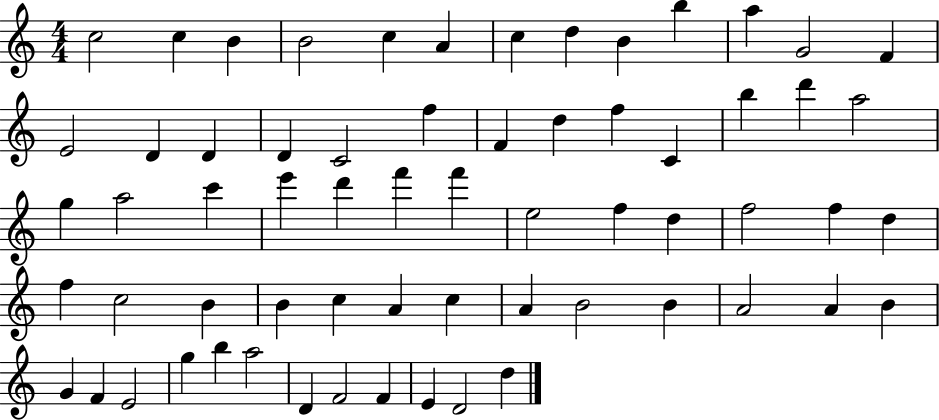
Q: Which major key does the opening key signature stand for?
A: C major